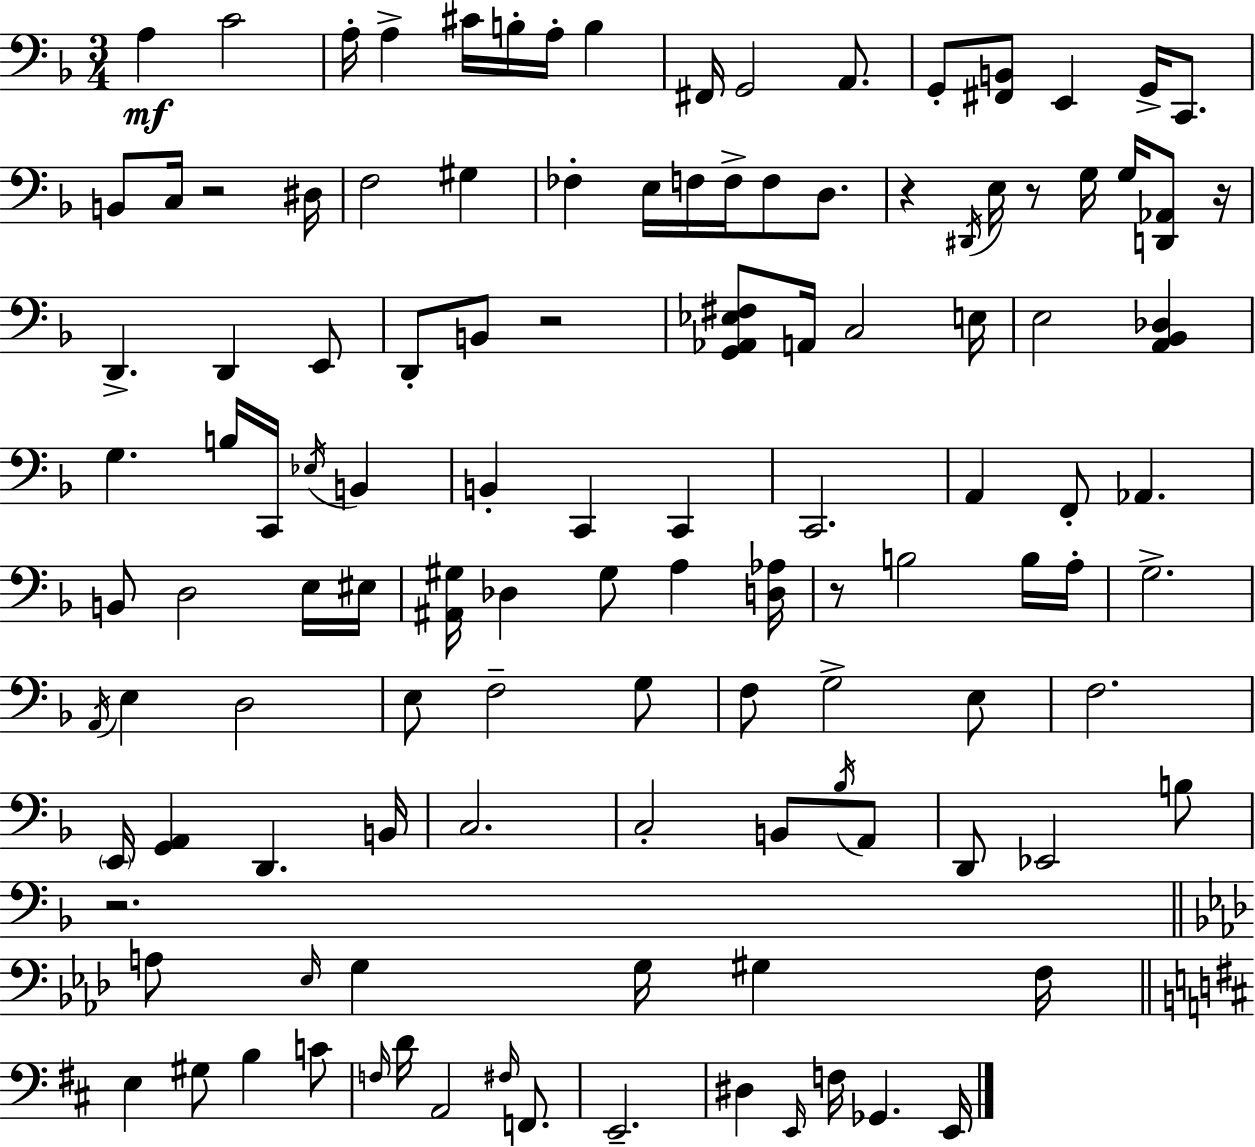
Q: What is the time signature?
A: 3/4